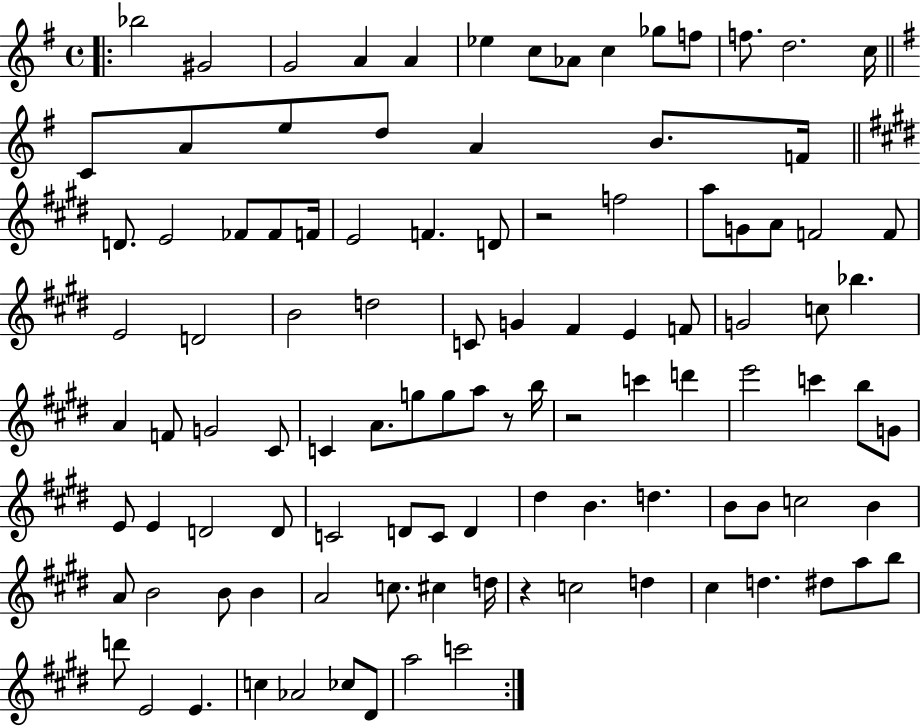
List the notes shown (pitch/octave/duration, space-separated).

Bb5/h G#4/h G4/h A4/q A4/q Eb5/q C5/e Ab4/e C5/q Gb5/e F5/e F5/e. D5/h. C5/s C4/e A4/e E5/e D5/e A4/q B4/e. F4/s D4/e. E4/h Fb4/e Fb4/e F4/s E4/h F4/q. D4/e R/h F5/h A5/e G4/e A4/e F4/h F4/e E4/h D4/h B4/h D5/h C4/e G4/q F#4/q E4/q F4/e G4/h C5/e Bb5/q. A4/q F4/e G4/h C#4/e C4/q A4/e. G5/e G5/e A5/e R/e B5/s R/h C6/q D6/q E6/h C6/q B5/e G4/e E4/e E4/q D4/h D4/e C4/h D4/e C4/e D4/q D#5/q B4/q. D5/q. B4/e B4/e C5/h B4/q A4/e B4/h B4/e B4/q A4/h C5/e. C#5/q D5/s R/q C5/h D5/q C#5/q D5/q. D#5/e A5/e B5/e D6/e E4/h E4/q. C5/q Ab4/h Cb5/e D#4/e A5/h C6/h